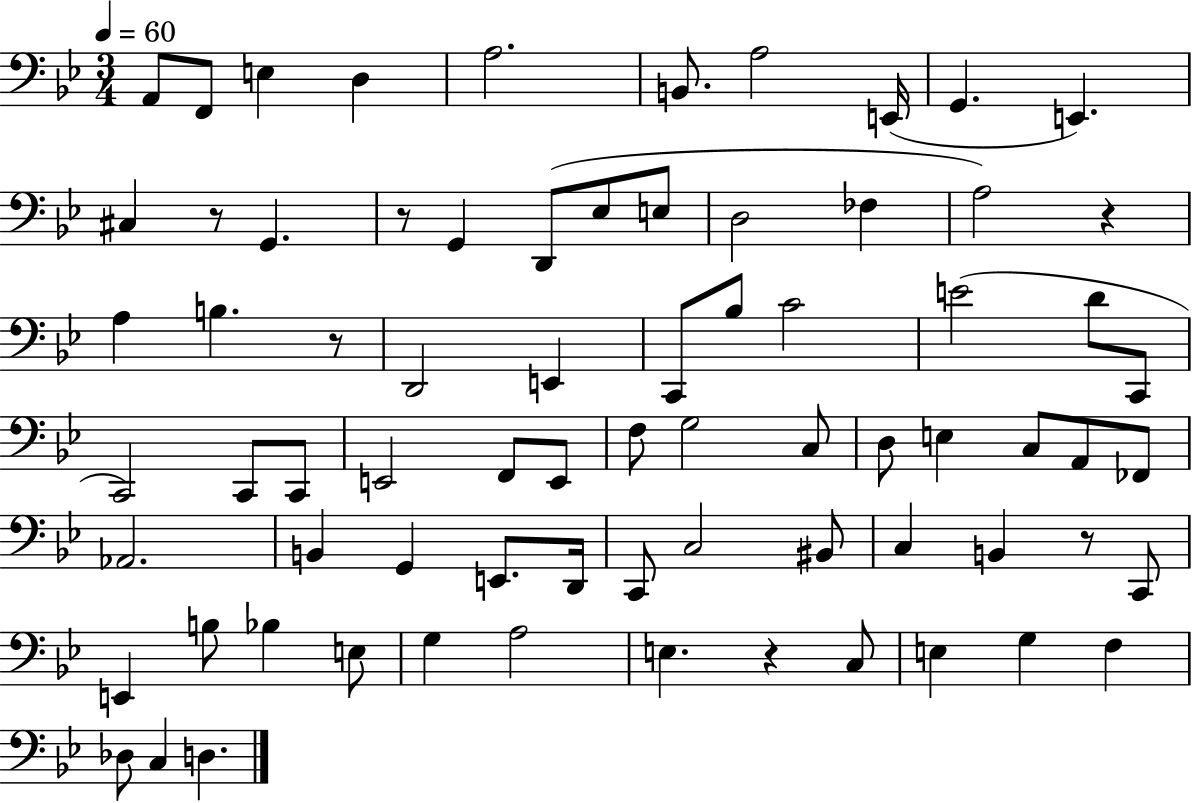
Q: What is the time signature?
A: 3/4